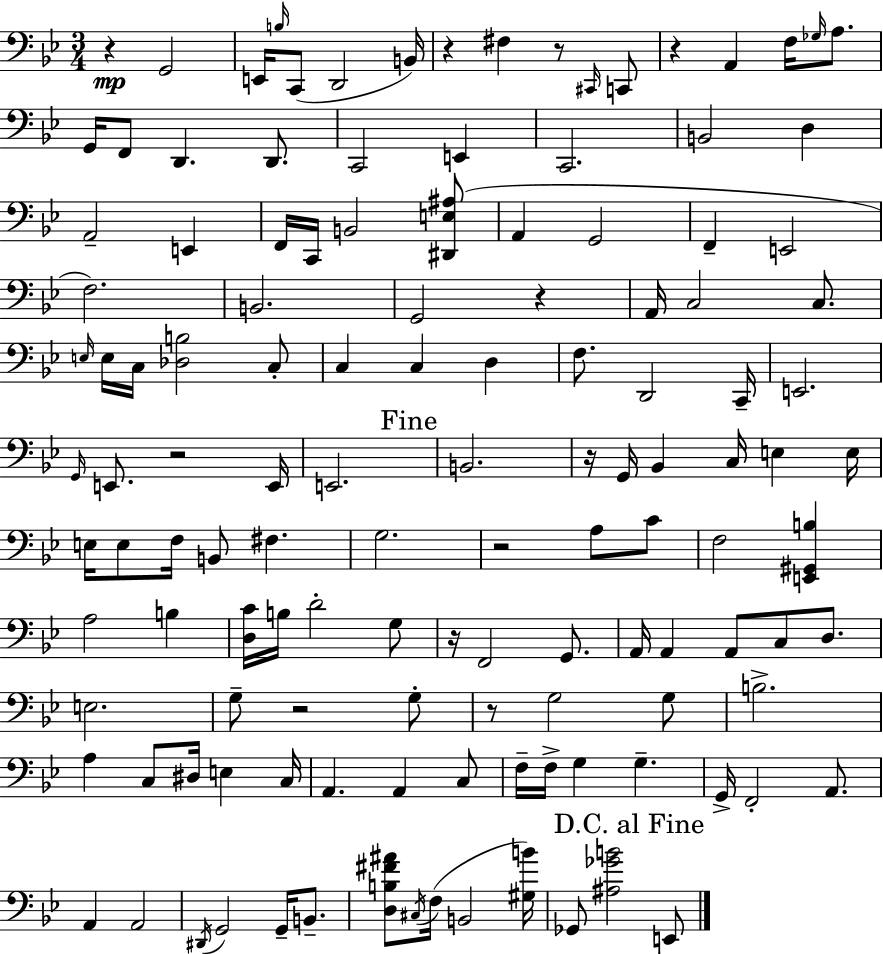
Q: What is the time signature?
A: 3/4